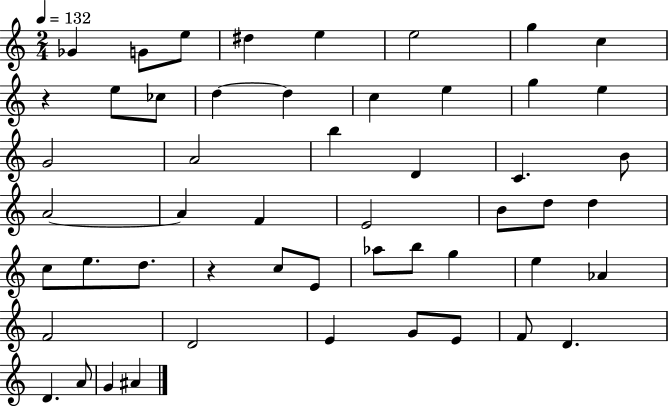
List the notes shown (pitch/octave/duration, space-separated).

Gb4/q G4/e E5/e D#5/q E5/q E5/h G5/q C5/q R/q E5/e Cb5/e D5/q D5/q C5/q E5/q G5/q E5/q G4/h A4/h B5/q D4/q C4/q. B4/e A4/h A4/q F4/q E4/h B4/e D5/e D5/q C5/e E5/e. D5/e. R/q C5/e E4/e Ab5/e B5/e G5/q E5/q Ab4/q F4/h D4/h E4/q G4/e E4/e F4/e D4/q. D4/q. A4/e G4/q A#4/q